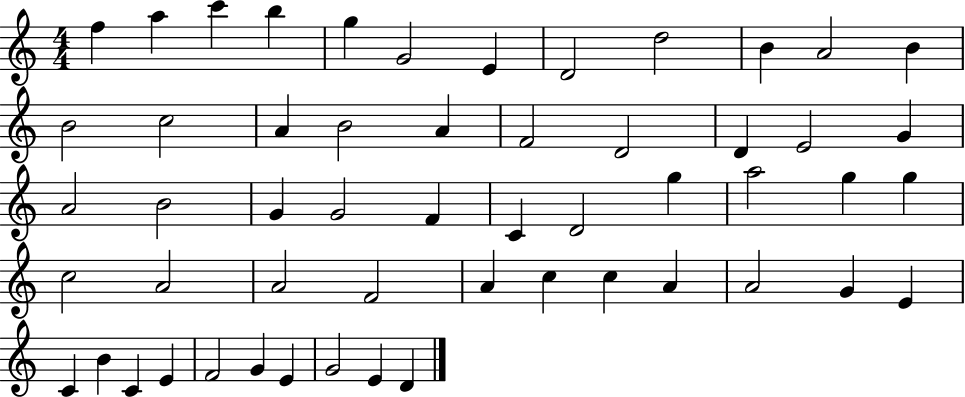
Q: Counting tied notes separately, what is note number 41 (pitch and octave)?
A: A4